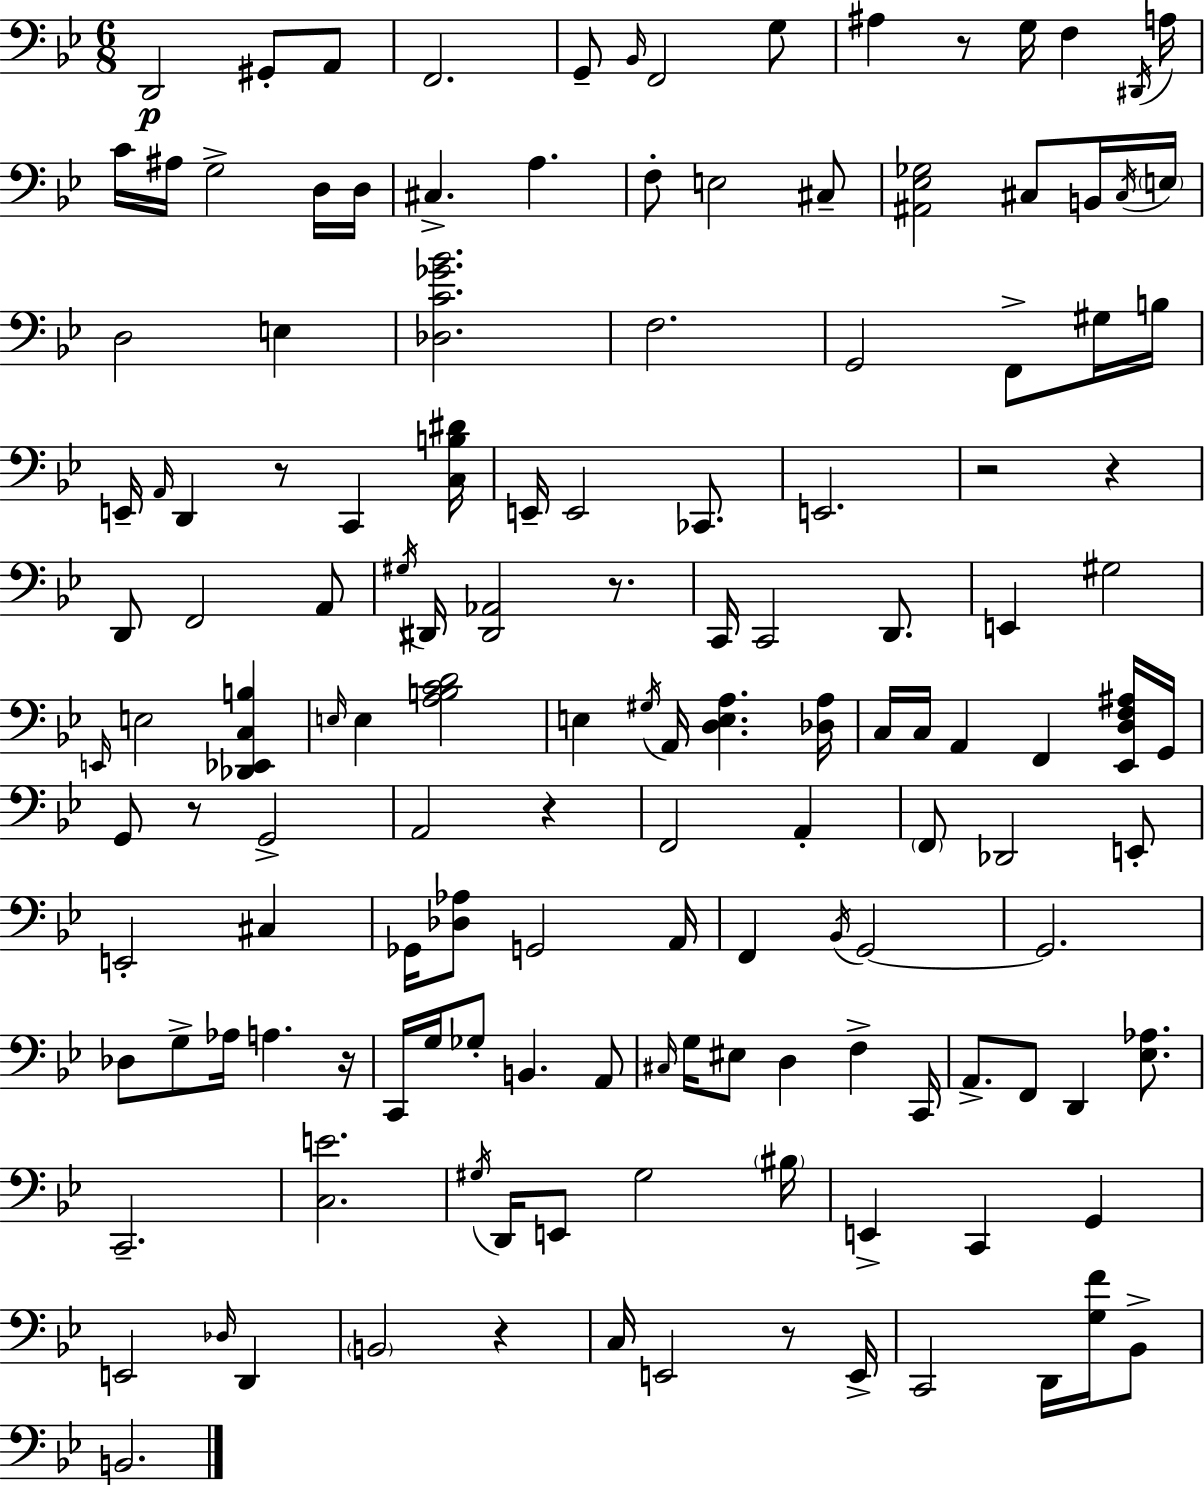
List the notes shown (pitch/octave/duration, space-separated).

D2/h G#2/e A2/e F2/h. G2/e {Bb2/s} F2/h G3/e A#3/q R/e G3/s F3/q {D#2/s} A3/s C4/s A#3/s G3/h D3/s D3/s C#3/q. A3/q. F3/e E3/h C#3/e [A#2,Eb3,Gb3]/h C#3/e B2/s {C#3/s} E3/s D3/h E3/q [Db3,C4,Gb4,Bb4]/h. F3/h. G2/h F2/e G#3/s B3/s E2/s {A2/s} D2/q R/e C2/q [C3,B3,D#4]/s E2/s E2/h Cb2/e. E2/h. R/h R/q D2/e F2/h A2/e {G#3/s} D#2/s [D#2,Ab2]/h R/e. C2/s C2/h D2/e. E2/q G#3/h {E2/s} E3/h [Db2,Eb2,C3,B3]/q {E3/s} E3/q [A3,B3,C4,D4]/h E3/q {G#3/s} A2/s [D3,E3,A3]/q. [Db3,A3]/s C3/s C3/s A2/q F2/q [Eb2,D3,F3,A#3]/s G2/s G2/e R/e G2/h A2/h R/q F2/h A2/q F2/e Db2/h E2/e E2/h C#3/q Gb2/s [Db3,Ab3]/e G2/h A2/s F2/q {Bb2/s} G2/h G2/h. Db3/e G3/e Ab3/s A3/q. R/s C2/s G3/s Gb3/e B2/q. A2/e {C#3/s} G3/s E#3/e D3/q F3/q C2/s A2/e. F2/e D2/q [Eb3,Ab3]/e. C2/h. [C3,E4]/h. {G#3/s} D2/s E2/e G#3/h B#3/s E2/q C2/q G2/q E2/h {Db3/s} D2/q B2/h R/q C3/s E2/h R/e E2/s C2/h D2/s [G3,F4]/s Bb2/e B2/h.